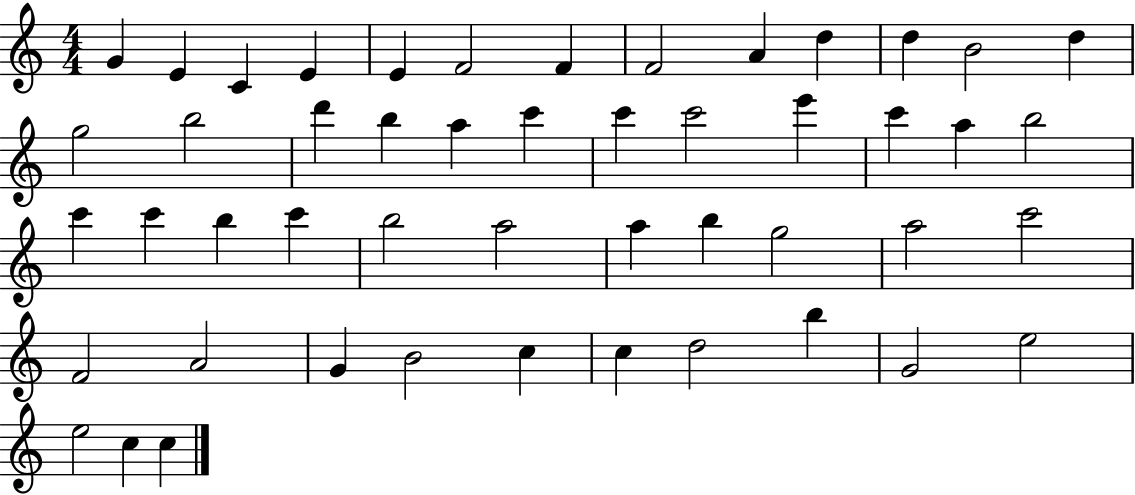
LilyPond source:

{
  \clef treble
  \numericTimeSignature
  \time 4/4
  \key c \major
  g'4 e'4 c'4 e'4 | e'4 f'2 f'4 | f'2 a'4 d''4 | d''4 b'2 d''4 | \break g''2 b''2 | d'''4 b''4 a''4 c'''4 | c'''4 c'''2 e'''4 | c'''4 a''4 b''2 | \break c'''4 c'''4 b''4 c'''4 | b''2 a''2 | a''4 b''4 g''2 | a''2 c'''2 | \break f'2 a'2 | g'4 b'2 c''4 | c''4 d''2 b''4 | g'2 e''2 | \break e''2 c''4 c''4 | \bar "|."
}